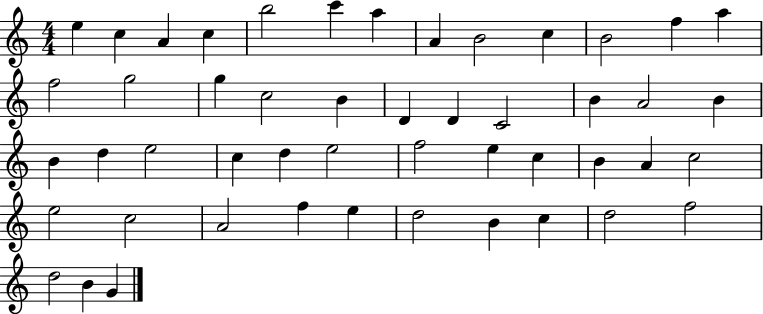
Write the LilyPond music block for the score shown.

{
  \clef treble
  \numericTimeSignature
  \time 4/4
  \key c \major
  e''4 c''4 a'4 c''4 | b''2 c'''4 a''4 | a'4 b'2 c''4 | b'2 f''4 a''4 | \break f''2 g''2 | g''4 c''2 b'4 | d'4 d'4 c'2 | b'4 a'2 b'4 | \break b'4 d''4 e''2 | c''4 d''4 e''2 | f''2 e''4 c''4 | b'4 a'4 c''2 | \break e''2 c''2 | a'2 f''4 e''4 | d''2 b'4 c''4 | d''2 f''2 | \break d''2 b'4 g'4 | \bar "|."
}